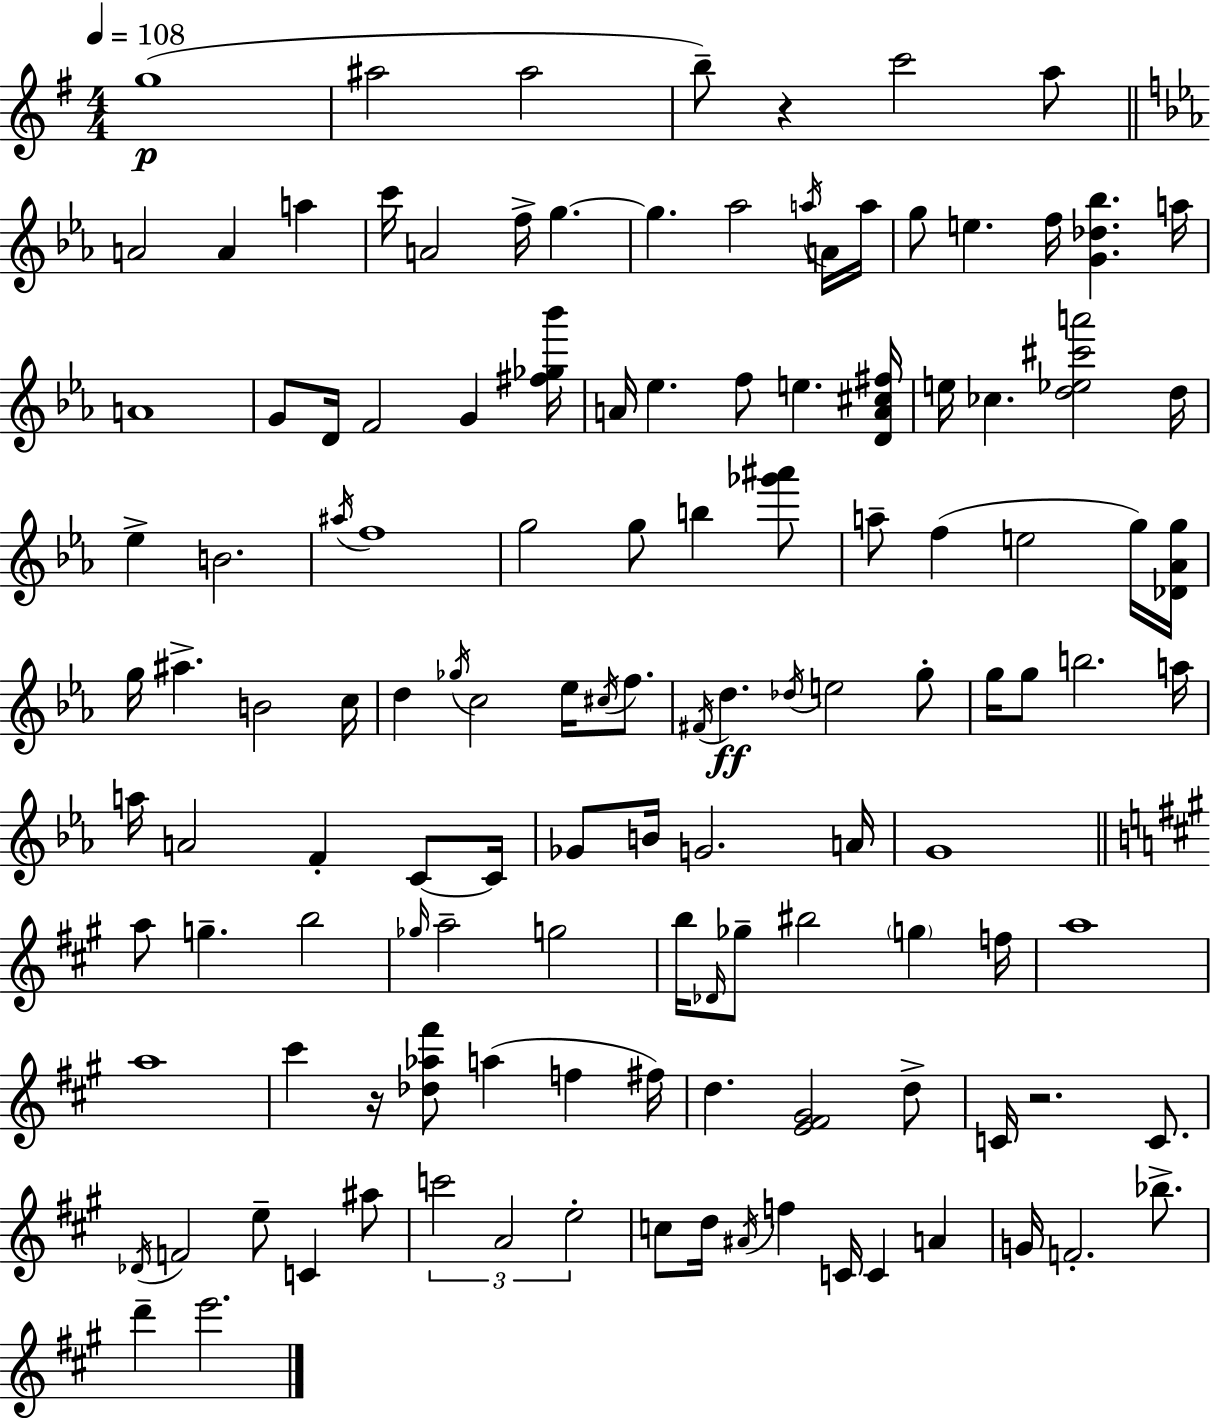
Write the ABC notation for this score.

X:1
T:
M:4/4
L:1/8
Q:1/4=108
K:G
(!p!g8 | ^a4 ^a4 | !tenuto!b) z2 c'4 a ||
K:Eb
=A4 =A2 =a2 | c'/2 =A4 !accent!f/2 g3- | g3 a4 {/=a/2} =A/2 =a/2 | g =e3 f/2 [G_db]3 =a/2 |
=A8 | G D/2 F4 G2 [^f_gb']/2 | =A/2 e3 f =e3 [D=A^c^f]/2 | =e/2 _c3 [d_e^c'=a']4 d/2 |
!accent!e2 =B6 | {/^a/2} f8 | g4 g =b2 [_g'^a'] | !tenuto!=a (f2 =e4 g/2) [_D_Ag]/2 |
g/2 !accent!^a3 =B4 c/2 | d2 {/_g/2} c4 e/2 {/^c/2} f3/2 | {/^F/2} !ff!d3 {/_d/2} =e4 .g | g/2 g =b6 =a/2 |
=a/2 =A4 .F2 C- C/2 | _G =B/2 =G6 =A/2 | G8 ||
K:A
a !tenuto!=g3 b4 | {_g/2} !tenuto!a4 =g4 | b/2 {_D/2} !tenuto!_g ^b4 =g2 =f/2 | a8 |
a8 | c'2 z/2 [_d_af'] (=a2 =f2 ^f/2) | d3 [EFG]4 !accent!d | =C/2 z6 =C3/2 |
{/_D/2} =F4 !tenuto!e =C2 ^a | (3=c'4 A4 .e4 | =c d/2 {/^A/2} =f2 =C/2 =C2 =A2 | =G/2 .=F6 !accent!_b3/2 |
!tenuto!d'2 e'6 |]